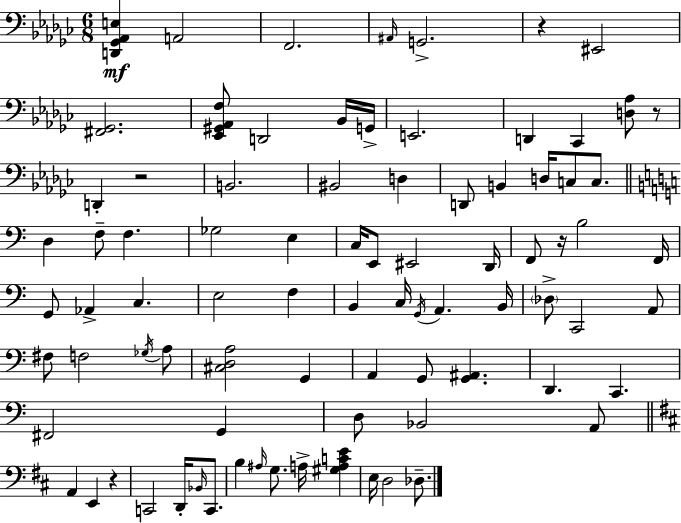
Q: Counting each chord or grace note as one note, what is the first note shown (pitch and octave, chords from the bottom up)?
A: [D2,Gb2,Ab2,E3]